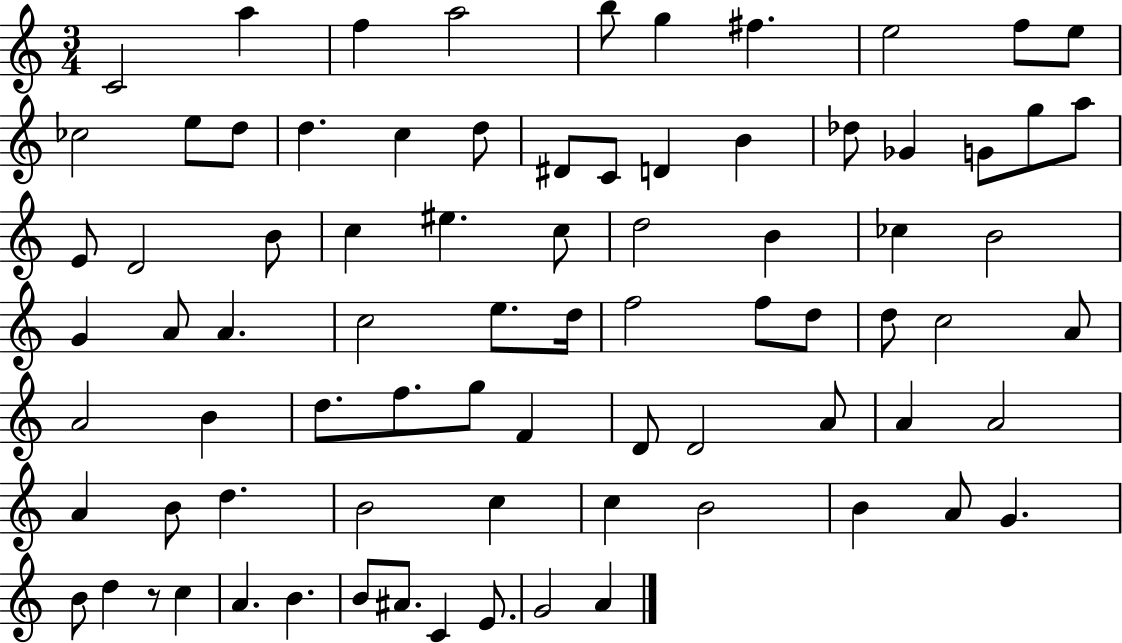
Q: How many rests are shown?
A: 1